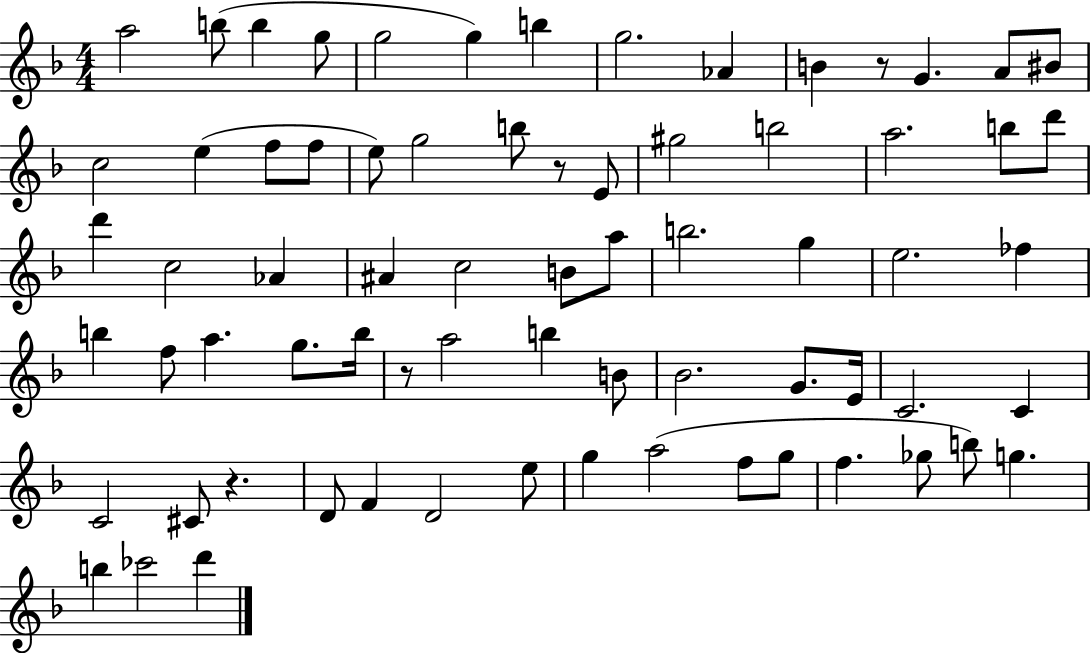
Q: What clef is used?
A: treble